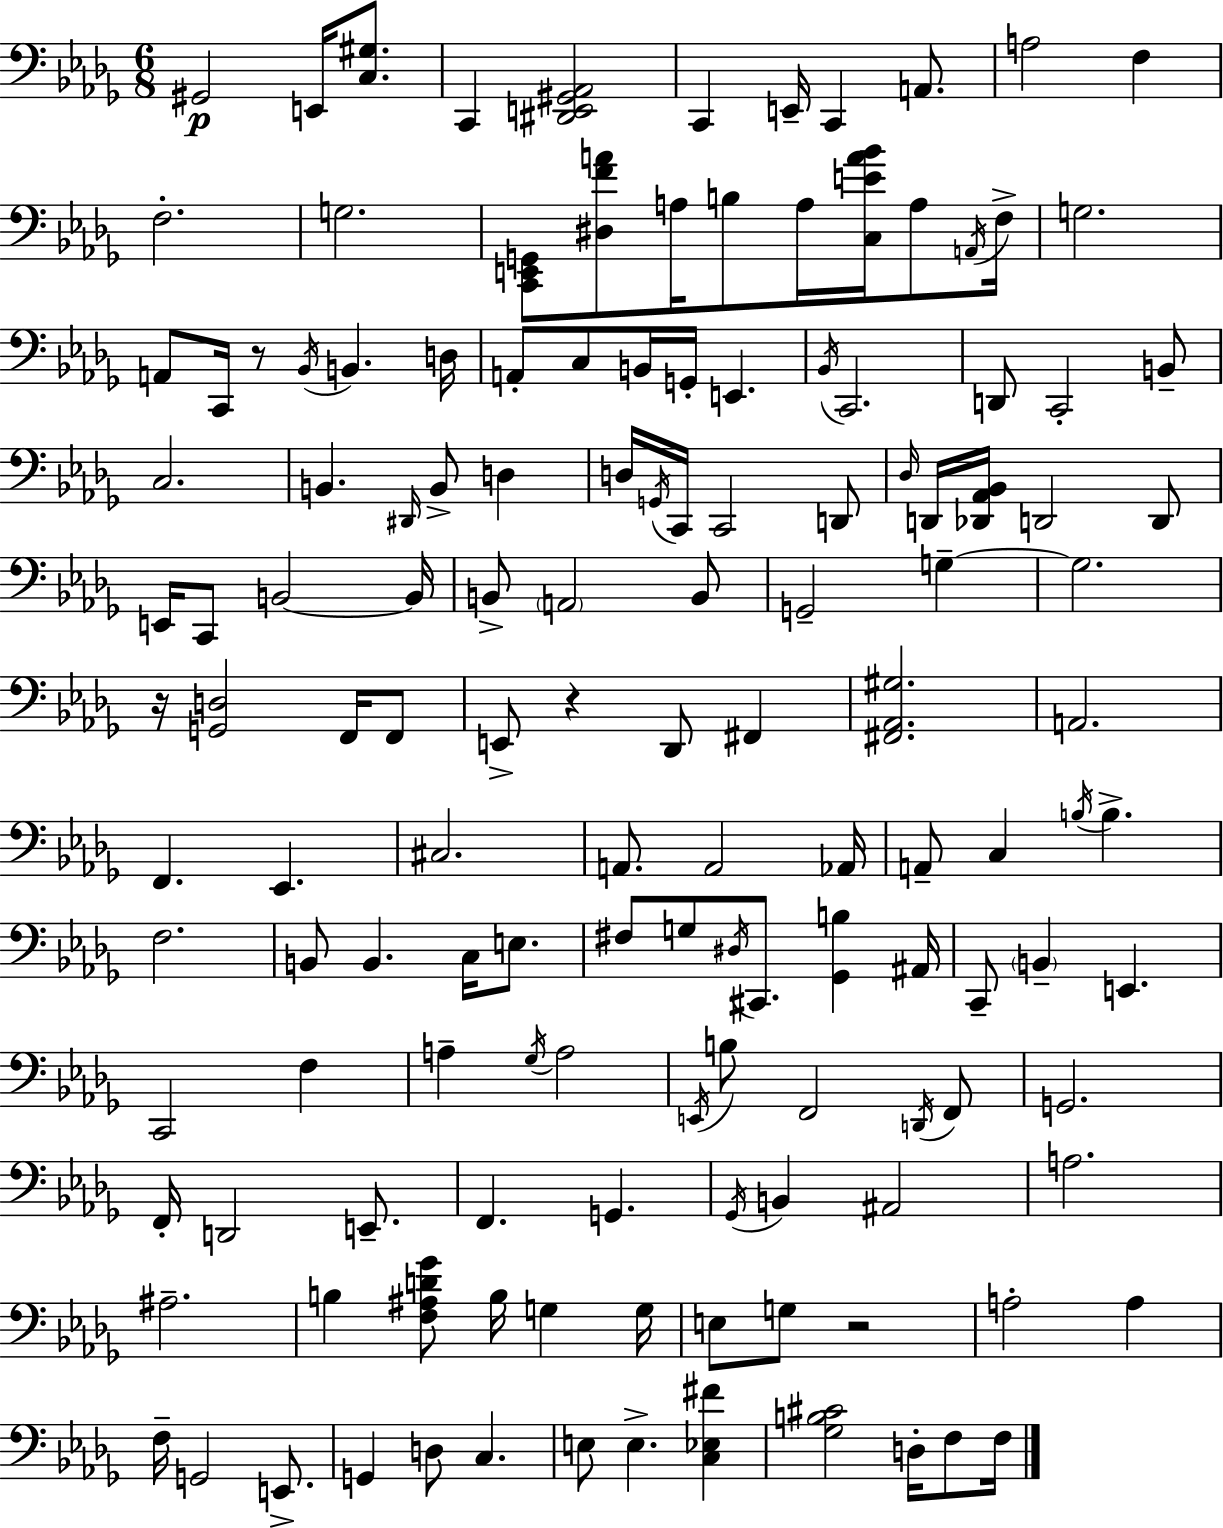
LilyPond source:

{
  \clef bass
  \numericTimeSignature
  \time 6/8
  \key bes \minor
  gis,2\p e,16 <c gis>8. | c,4 <dis, e, gis, aes,>2 | c,4 e,16-- c,4 a,8. | a2 f4 | \break f2.-. | g2. | <c, e, g,>8 <dis f' a'>8 a16 b8 a16 <c e' a' bes'>16 a8 \acciaccatura { a,16 } f16-> | g2. | \break a,8 c,16 r8 \acciaccatura { bes,16 } b,4. d16 | a,8-. c8 b,16 g,16-. e,4. | \acciaccatura { bes,16 } c,2. | d,8 c,2-. b,8-- | \break c2. | b,4. \grace { dis,16 } b,8-> d4 | d16 \acciaccatura { g,16 } c,16 c,2 d,8 | \grace { des16 } d,16 <des, aes, bes,>16 d,2 d,8 | \break e,16 c,8 b,2~ b,16 | b,8-> \parenthesize a,2 b,8 | g,2-- g4--~ | g2. | \break r16 <g, d>2 f,16 f,8 | e,8-> r4 des,8 fis,4 | <fis, aes, gis>2. | a,2. | \break f,4. ees,4. | cis2. | a,8. a,2 aes,16 | a,8-- c4 \acciaccatura { b16 } b4.-> | \break f2. | b,8 b,4. c16 e8. | fis8 g8 \acciaccatura { dis16 } cis,8. <ges, b>4 ais,16 | c,8-- \parenthesize b,4-- e,4. | \break c,2 f4 | a4-- \acciaccatura { ges16 } a2 | \acciaccatura { e,16 } b8 f,2 \acciaccatura { d,16 } f,8 | g,2. | \break f,16-. d,2 e,8.-- | f,4. g,4. | \acciaccatura { ges,16 } b,4 ais,2 | a2. | \break ais2.-- | b4 <f ais d' ges'>8 b16 g4 g16 | e8 g8 r2 | a2-. a4 | \break f16-- g,2 e,8.-> | g,4 d8 c4. | e8 e4.-> <c ees fis'>4 | <ges b cis'>2 d16-. f8 f16 | \break \bar "|."
}